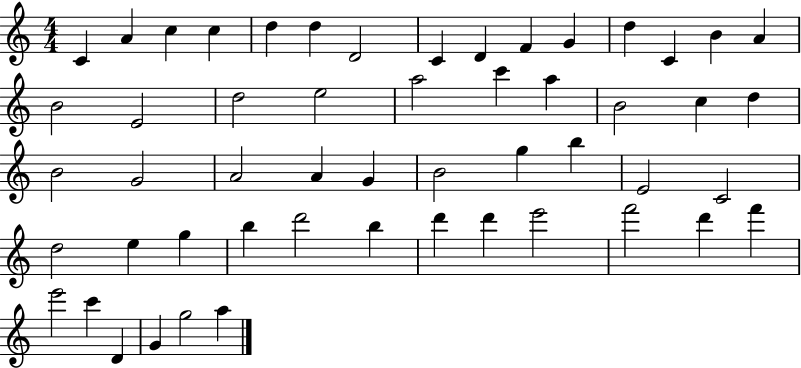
{
  \clef treble
  \numericTimeSignature
  \time 4/4
  \key c \major
  c'4 a'4 c''4 c''4 | d''4 d''4 d'2 | c'4 d'4 f'4 g'4 | d''4 c'4 b'4 a'4 | \break b'2 e'2 | d''2 e''2 | a''2 c'''4 a''4 | b'2 c''4 d''4 | \break b'2 g'2 | a'2 a'4 g'4 | b'2 g''4 b''4 | e'2 c'2 | \break d''2 e''4 g''4 | b''4 d'''2 b''4 | d'''4 d'''4 e'''2 | f'''2 d'''4 f'''4 | \break e'''2 c'''4 d'4 | g'4 g''2 a''4 | \bar "|."
}